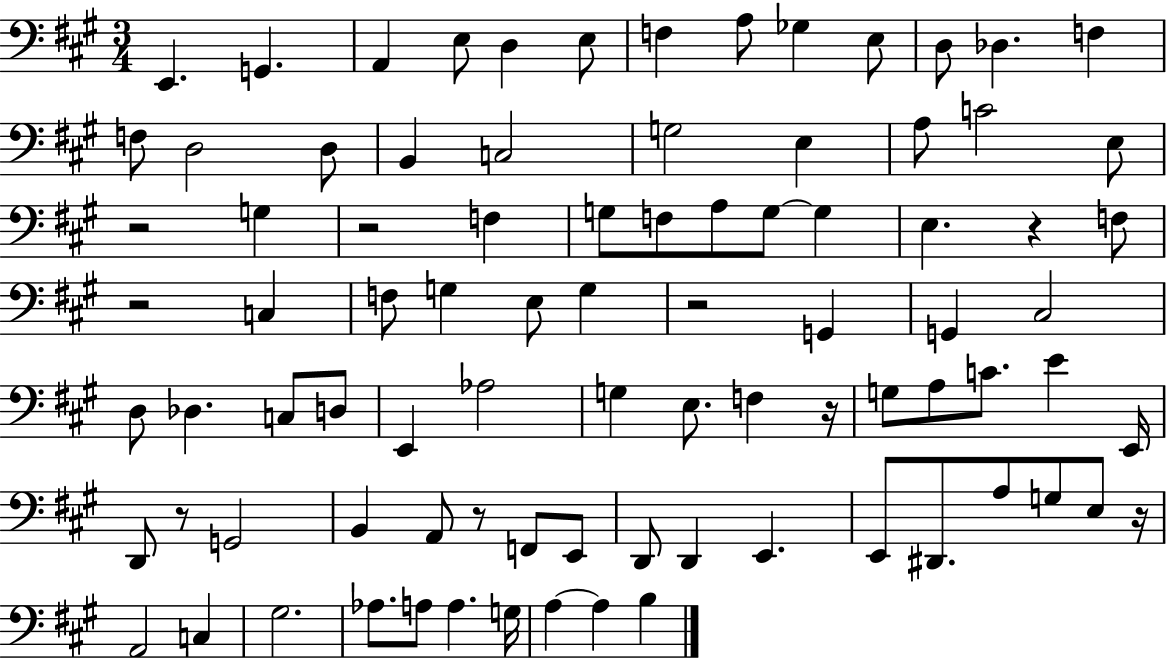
E2/q. G2/q. A2/q E3/e D3/q E3/e F3/q A3/e Gb3/q E3/e D3/e Db3/q. F3/q F3/e D3/h D3/e B2/q C3/h G3/h E3/q A3/e C4/h E3/e R/h G3/q R/h F3/q G3/e F3/e A3/e G3/e G3/q E3/q. R/q F3/e R/h C3/q F3/e G3/q E3/e G3/q R/h G2/q G2/q C#3/h D3/e Db3/q. C3/e D3/e E2/q Ab3/h G3/q E3/e. F3/q R/s G3/e A3/e C4/e. E4/q E2/s D2/e R/e G2/h B2/q A2/e R/e F2/e E2/e D2/e D2/q E2/q. E2/e D#2/e. A3/e G3/e E3/e R/s A2/h C3/q G#3/h. Ab3/e. A3/e A3/q. G3/s A3/q A3/q B3/q